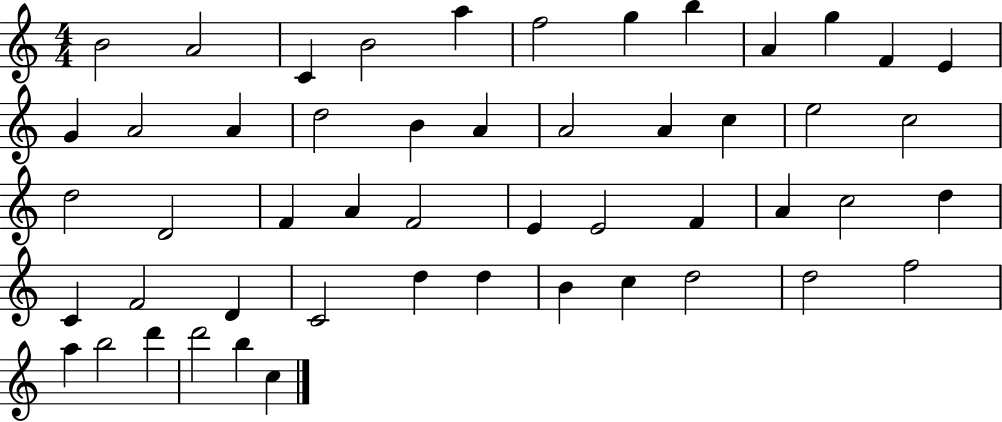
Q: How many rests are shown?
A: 0